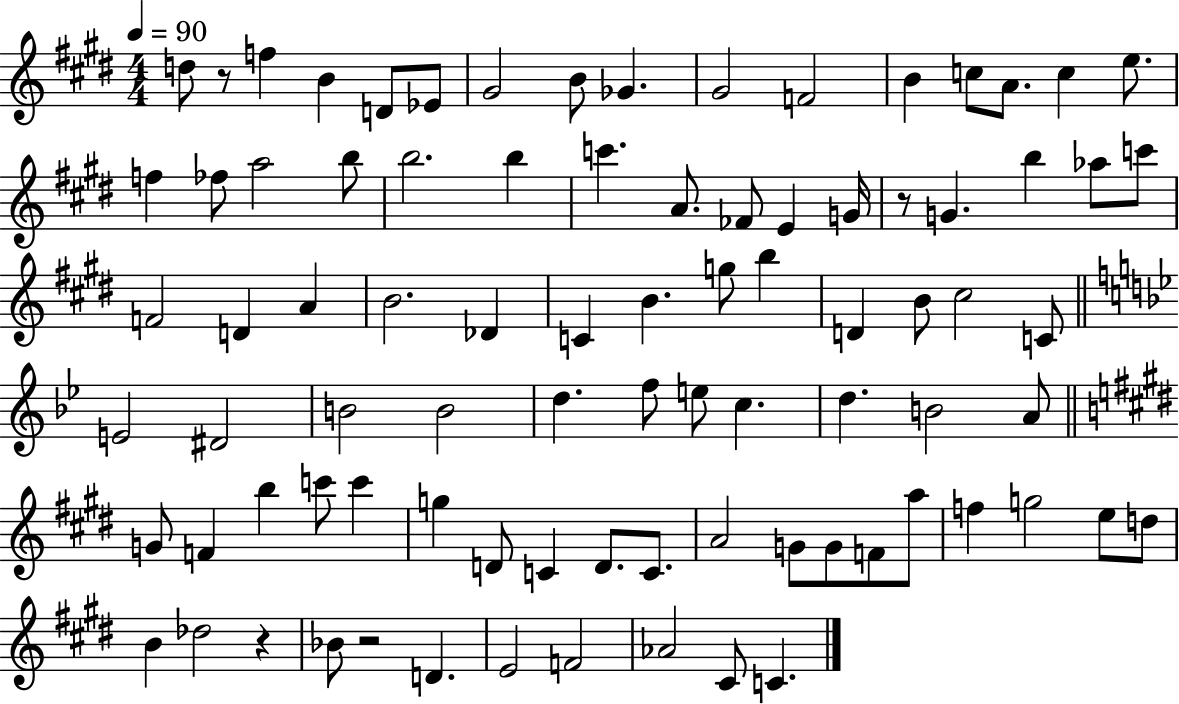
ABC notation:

X:1
T:
M:4/4
L:1/8
Q:1/4=90
K:E
=d z =f2 B2 =D _E | G4 B _G3 | G4 =F4 | B2 =c A3/2 =c2 e3/2 |
=f2 _f a4 b | b6 b2 | =c'3 A3/2 _F E2 =G/2 | z =G3 b2 _a =c' |
=F4 =D2 A2 | B6 _D2 | =C2 B3 =g b2 | =D2 B c4 =C ||
K:Bb
=E4 ^D4 | =B4 =B4 | d3 f =e c3 | d3 =B4 A ||
K:E
=G =F2 b2 =c' =c'2 | =g2 =D =C2 =D3/2 =C3/2 | A4 =G =G =F a | =f2 =g4 e =d |
B2 _d4 z2 | _B z4 =D3 | E4 =F4 | _A4 C =C3 |]